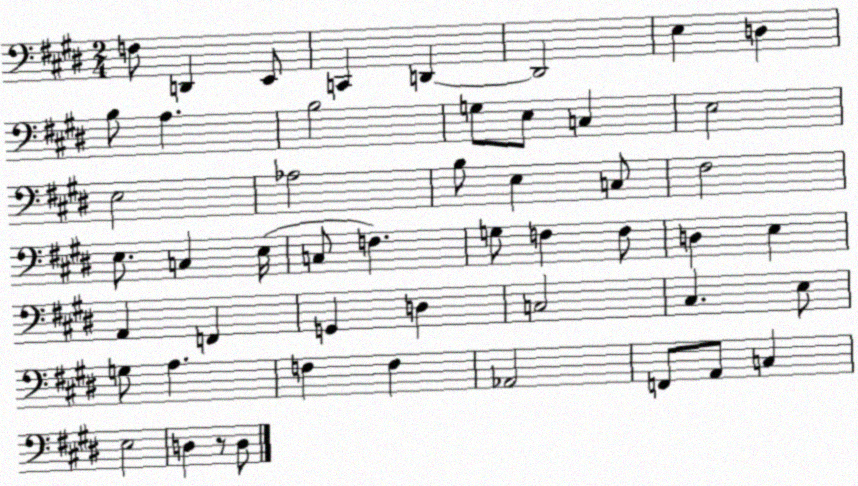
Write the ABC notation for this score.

X:1
T:
M:2/4
L:1/8
K:E clef=bass
=F, =D,,2 E,, | =C,,2 =D,,2- | =D,,4 | E,2 =D,2 |
B, A,3 | B,4 | =G, E, =C,2 | E,4 |
E,4 | _A,4 | B, E,2 =C, | F,4 |
E,3/2 =C,2 (E,/2 | =C, =F,3) | =G, =F,2 =F, | =D,2 E,2 |
A,,2 =F,,2 | =G,,2 =D,2 | =C,4 | C,3 E, |
=G, A,3 | =F,2 =F,2 | _A,,4 | =F,, A,, =C,2 |
E,4 | =D,2 z =D, |]